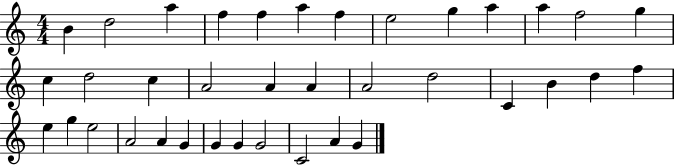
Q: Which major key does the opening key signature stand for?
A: C major